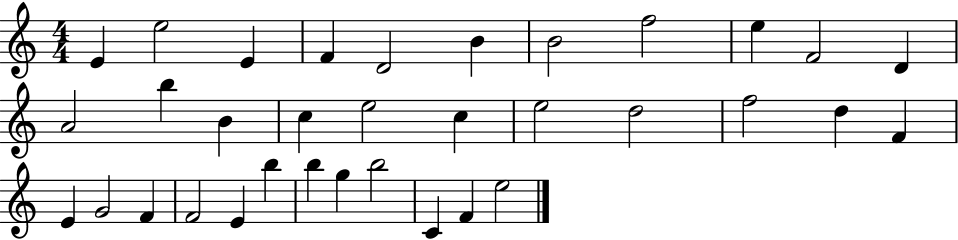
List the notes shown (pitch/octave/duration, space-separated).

E4/q E5/h E4/q F4/q D4/h B4/q B4/h F5/h E5/q F4/h D4/q A4/h B5/q B4/q C5/q E5/h C5/q E5/h D5/h F5/h D5/q F4/q E4/q G4/h F4/q F4/h E4/q B5/q B5/q G5/q B5/h C4/q F4/q E5/h